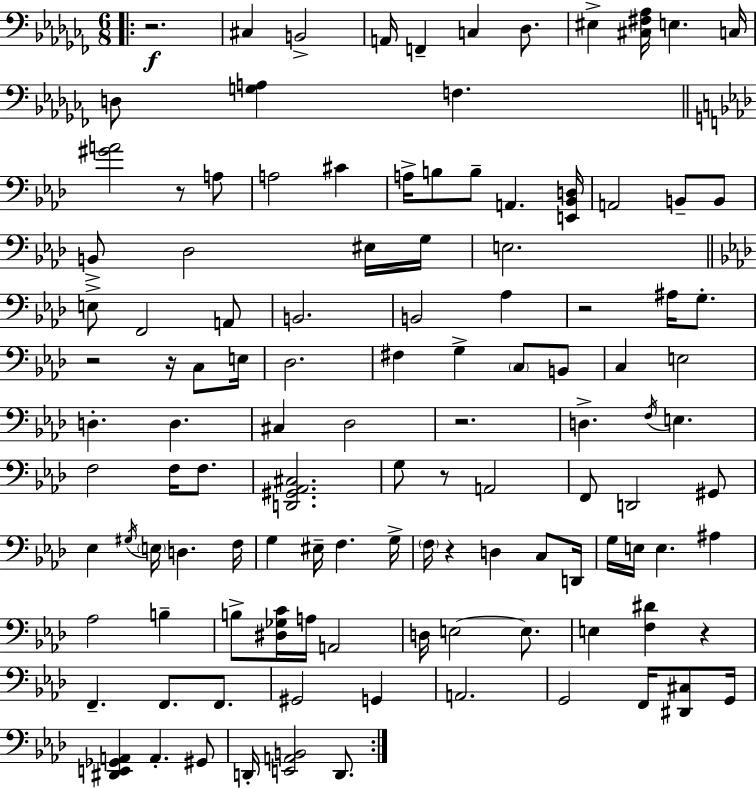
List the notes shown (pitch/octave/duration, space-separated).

R/h. C#3/q B2/h A2/s F2/q C3/q Db3/e. E#3/q [C#3,F#3,Ab3]/s E3/q. C3/s D3/e [G3,A3]/q F3/q. [G#4,A4]/h R/e A3/e A3/h C#4/q A3/s B3/e B3/e A2/q. [E2,Bb2,D3]/s A2/h B2/e B2/e B2/e Db3/h E#3/s G3/s E3/h. E3/e F2/h A2/e B2/h. B2/h Ab3/q R/h A#3/s G3/e. R/h R/s C3/e E3/s Db3/h. F#3/q G3/q C3/e B2/e C3/q E3/h D3/q. D3/q. C#3/q Db3/h R/h. D3/q. {F3/s} E3/q. F3/h F3/s F3/e. [D2,G#2,Ab2,C#3]/h. G3/e R/e A2/h F2/e D2/h G#2/e Eb3/q {G#3/s} E3/s D3/q. F3/s G3/q E#3/s F3/q. G3/s F3/s R/q D3/q C3/e D2/s G3/s E3/s E3/q. A#3/q Ab3/h B3/q B3/e [D#3,Gb3,C4]/s A3/s A2/h D3/s E3/h E3/e. E3/q [F3,D#4]/q R/q F2/q. F2/e. F2/e. G#2/h G2/q A2/h. G2/h F2/s [D#2,C#3]/e G2/s [D#2,E2,Gb2,A2]/q A2/q. G#2/e D2/s [E2,A2,B2]/h D2/e.